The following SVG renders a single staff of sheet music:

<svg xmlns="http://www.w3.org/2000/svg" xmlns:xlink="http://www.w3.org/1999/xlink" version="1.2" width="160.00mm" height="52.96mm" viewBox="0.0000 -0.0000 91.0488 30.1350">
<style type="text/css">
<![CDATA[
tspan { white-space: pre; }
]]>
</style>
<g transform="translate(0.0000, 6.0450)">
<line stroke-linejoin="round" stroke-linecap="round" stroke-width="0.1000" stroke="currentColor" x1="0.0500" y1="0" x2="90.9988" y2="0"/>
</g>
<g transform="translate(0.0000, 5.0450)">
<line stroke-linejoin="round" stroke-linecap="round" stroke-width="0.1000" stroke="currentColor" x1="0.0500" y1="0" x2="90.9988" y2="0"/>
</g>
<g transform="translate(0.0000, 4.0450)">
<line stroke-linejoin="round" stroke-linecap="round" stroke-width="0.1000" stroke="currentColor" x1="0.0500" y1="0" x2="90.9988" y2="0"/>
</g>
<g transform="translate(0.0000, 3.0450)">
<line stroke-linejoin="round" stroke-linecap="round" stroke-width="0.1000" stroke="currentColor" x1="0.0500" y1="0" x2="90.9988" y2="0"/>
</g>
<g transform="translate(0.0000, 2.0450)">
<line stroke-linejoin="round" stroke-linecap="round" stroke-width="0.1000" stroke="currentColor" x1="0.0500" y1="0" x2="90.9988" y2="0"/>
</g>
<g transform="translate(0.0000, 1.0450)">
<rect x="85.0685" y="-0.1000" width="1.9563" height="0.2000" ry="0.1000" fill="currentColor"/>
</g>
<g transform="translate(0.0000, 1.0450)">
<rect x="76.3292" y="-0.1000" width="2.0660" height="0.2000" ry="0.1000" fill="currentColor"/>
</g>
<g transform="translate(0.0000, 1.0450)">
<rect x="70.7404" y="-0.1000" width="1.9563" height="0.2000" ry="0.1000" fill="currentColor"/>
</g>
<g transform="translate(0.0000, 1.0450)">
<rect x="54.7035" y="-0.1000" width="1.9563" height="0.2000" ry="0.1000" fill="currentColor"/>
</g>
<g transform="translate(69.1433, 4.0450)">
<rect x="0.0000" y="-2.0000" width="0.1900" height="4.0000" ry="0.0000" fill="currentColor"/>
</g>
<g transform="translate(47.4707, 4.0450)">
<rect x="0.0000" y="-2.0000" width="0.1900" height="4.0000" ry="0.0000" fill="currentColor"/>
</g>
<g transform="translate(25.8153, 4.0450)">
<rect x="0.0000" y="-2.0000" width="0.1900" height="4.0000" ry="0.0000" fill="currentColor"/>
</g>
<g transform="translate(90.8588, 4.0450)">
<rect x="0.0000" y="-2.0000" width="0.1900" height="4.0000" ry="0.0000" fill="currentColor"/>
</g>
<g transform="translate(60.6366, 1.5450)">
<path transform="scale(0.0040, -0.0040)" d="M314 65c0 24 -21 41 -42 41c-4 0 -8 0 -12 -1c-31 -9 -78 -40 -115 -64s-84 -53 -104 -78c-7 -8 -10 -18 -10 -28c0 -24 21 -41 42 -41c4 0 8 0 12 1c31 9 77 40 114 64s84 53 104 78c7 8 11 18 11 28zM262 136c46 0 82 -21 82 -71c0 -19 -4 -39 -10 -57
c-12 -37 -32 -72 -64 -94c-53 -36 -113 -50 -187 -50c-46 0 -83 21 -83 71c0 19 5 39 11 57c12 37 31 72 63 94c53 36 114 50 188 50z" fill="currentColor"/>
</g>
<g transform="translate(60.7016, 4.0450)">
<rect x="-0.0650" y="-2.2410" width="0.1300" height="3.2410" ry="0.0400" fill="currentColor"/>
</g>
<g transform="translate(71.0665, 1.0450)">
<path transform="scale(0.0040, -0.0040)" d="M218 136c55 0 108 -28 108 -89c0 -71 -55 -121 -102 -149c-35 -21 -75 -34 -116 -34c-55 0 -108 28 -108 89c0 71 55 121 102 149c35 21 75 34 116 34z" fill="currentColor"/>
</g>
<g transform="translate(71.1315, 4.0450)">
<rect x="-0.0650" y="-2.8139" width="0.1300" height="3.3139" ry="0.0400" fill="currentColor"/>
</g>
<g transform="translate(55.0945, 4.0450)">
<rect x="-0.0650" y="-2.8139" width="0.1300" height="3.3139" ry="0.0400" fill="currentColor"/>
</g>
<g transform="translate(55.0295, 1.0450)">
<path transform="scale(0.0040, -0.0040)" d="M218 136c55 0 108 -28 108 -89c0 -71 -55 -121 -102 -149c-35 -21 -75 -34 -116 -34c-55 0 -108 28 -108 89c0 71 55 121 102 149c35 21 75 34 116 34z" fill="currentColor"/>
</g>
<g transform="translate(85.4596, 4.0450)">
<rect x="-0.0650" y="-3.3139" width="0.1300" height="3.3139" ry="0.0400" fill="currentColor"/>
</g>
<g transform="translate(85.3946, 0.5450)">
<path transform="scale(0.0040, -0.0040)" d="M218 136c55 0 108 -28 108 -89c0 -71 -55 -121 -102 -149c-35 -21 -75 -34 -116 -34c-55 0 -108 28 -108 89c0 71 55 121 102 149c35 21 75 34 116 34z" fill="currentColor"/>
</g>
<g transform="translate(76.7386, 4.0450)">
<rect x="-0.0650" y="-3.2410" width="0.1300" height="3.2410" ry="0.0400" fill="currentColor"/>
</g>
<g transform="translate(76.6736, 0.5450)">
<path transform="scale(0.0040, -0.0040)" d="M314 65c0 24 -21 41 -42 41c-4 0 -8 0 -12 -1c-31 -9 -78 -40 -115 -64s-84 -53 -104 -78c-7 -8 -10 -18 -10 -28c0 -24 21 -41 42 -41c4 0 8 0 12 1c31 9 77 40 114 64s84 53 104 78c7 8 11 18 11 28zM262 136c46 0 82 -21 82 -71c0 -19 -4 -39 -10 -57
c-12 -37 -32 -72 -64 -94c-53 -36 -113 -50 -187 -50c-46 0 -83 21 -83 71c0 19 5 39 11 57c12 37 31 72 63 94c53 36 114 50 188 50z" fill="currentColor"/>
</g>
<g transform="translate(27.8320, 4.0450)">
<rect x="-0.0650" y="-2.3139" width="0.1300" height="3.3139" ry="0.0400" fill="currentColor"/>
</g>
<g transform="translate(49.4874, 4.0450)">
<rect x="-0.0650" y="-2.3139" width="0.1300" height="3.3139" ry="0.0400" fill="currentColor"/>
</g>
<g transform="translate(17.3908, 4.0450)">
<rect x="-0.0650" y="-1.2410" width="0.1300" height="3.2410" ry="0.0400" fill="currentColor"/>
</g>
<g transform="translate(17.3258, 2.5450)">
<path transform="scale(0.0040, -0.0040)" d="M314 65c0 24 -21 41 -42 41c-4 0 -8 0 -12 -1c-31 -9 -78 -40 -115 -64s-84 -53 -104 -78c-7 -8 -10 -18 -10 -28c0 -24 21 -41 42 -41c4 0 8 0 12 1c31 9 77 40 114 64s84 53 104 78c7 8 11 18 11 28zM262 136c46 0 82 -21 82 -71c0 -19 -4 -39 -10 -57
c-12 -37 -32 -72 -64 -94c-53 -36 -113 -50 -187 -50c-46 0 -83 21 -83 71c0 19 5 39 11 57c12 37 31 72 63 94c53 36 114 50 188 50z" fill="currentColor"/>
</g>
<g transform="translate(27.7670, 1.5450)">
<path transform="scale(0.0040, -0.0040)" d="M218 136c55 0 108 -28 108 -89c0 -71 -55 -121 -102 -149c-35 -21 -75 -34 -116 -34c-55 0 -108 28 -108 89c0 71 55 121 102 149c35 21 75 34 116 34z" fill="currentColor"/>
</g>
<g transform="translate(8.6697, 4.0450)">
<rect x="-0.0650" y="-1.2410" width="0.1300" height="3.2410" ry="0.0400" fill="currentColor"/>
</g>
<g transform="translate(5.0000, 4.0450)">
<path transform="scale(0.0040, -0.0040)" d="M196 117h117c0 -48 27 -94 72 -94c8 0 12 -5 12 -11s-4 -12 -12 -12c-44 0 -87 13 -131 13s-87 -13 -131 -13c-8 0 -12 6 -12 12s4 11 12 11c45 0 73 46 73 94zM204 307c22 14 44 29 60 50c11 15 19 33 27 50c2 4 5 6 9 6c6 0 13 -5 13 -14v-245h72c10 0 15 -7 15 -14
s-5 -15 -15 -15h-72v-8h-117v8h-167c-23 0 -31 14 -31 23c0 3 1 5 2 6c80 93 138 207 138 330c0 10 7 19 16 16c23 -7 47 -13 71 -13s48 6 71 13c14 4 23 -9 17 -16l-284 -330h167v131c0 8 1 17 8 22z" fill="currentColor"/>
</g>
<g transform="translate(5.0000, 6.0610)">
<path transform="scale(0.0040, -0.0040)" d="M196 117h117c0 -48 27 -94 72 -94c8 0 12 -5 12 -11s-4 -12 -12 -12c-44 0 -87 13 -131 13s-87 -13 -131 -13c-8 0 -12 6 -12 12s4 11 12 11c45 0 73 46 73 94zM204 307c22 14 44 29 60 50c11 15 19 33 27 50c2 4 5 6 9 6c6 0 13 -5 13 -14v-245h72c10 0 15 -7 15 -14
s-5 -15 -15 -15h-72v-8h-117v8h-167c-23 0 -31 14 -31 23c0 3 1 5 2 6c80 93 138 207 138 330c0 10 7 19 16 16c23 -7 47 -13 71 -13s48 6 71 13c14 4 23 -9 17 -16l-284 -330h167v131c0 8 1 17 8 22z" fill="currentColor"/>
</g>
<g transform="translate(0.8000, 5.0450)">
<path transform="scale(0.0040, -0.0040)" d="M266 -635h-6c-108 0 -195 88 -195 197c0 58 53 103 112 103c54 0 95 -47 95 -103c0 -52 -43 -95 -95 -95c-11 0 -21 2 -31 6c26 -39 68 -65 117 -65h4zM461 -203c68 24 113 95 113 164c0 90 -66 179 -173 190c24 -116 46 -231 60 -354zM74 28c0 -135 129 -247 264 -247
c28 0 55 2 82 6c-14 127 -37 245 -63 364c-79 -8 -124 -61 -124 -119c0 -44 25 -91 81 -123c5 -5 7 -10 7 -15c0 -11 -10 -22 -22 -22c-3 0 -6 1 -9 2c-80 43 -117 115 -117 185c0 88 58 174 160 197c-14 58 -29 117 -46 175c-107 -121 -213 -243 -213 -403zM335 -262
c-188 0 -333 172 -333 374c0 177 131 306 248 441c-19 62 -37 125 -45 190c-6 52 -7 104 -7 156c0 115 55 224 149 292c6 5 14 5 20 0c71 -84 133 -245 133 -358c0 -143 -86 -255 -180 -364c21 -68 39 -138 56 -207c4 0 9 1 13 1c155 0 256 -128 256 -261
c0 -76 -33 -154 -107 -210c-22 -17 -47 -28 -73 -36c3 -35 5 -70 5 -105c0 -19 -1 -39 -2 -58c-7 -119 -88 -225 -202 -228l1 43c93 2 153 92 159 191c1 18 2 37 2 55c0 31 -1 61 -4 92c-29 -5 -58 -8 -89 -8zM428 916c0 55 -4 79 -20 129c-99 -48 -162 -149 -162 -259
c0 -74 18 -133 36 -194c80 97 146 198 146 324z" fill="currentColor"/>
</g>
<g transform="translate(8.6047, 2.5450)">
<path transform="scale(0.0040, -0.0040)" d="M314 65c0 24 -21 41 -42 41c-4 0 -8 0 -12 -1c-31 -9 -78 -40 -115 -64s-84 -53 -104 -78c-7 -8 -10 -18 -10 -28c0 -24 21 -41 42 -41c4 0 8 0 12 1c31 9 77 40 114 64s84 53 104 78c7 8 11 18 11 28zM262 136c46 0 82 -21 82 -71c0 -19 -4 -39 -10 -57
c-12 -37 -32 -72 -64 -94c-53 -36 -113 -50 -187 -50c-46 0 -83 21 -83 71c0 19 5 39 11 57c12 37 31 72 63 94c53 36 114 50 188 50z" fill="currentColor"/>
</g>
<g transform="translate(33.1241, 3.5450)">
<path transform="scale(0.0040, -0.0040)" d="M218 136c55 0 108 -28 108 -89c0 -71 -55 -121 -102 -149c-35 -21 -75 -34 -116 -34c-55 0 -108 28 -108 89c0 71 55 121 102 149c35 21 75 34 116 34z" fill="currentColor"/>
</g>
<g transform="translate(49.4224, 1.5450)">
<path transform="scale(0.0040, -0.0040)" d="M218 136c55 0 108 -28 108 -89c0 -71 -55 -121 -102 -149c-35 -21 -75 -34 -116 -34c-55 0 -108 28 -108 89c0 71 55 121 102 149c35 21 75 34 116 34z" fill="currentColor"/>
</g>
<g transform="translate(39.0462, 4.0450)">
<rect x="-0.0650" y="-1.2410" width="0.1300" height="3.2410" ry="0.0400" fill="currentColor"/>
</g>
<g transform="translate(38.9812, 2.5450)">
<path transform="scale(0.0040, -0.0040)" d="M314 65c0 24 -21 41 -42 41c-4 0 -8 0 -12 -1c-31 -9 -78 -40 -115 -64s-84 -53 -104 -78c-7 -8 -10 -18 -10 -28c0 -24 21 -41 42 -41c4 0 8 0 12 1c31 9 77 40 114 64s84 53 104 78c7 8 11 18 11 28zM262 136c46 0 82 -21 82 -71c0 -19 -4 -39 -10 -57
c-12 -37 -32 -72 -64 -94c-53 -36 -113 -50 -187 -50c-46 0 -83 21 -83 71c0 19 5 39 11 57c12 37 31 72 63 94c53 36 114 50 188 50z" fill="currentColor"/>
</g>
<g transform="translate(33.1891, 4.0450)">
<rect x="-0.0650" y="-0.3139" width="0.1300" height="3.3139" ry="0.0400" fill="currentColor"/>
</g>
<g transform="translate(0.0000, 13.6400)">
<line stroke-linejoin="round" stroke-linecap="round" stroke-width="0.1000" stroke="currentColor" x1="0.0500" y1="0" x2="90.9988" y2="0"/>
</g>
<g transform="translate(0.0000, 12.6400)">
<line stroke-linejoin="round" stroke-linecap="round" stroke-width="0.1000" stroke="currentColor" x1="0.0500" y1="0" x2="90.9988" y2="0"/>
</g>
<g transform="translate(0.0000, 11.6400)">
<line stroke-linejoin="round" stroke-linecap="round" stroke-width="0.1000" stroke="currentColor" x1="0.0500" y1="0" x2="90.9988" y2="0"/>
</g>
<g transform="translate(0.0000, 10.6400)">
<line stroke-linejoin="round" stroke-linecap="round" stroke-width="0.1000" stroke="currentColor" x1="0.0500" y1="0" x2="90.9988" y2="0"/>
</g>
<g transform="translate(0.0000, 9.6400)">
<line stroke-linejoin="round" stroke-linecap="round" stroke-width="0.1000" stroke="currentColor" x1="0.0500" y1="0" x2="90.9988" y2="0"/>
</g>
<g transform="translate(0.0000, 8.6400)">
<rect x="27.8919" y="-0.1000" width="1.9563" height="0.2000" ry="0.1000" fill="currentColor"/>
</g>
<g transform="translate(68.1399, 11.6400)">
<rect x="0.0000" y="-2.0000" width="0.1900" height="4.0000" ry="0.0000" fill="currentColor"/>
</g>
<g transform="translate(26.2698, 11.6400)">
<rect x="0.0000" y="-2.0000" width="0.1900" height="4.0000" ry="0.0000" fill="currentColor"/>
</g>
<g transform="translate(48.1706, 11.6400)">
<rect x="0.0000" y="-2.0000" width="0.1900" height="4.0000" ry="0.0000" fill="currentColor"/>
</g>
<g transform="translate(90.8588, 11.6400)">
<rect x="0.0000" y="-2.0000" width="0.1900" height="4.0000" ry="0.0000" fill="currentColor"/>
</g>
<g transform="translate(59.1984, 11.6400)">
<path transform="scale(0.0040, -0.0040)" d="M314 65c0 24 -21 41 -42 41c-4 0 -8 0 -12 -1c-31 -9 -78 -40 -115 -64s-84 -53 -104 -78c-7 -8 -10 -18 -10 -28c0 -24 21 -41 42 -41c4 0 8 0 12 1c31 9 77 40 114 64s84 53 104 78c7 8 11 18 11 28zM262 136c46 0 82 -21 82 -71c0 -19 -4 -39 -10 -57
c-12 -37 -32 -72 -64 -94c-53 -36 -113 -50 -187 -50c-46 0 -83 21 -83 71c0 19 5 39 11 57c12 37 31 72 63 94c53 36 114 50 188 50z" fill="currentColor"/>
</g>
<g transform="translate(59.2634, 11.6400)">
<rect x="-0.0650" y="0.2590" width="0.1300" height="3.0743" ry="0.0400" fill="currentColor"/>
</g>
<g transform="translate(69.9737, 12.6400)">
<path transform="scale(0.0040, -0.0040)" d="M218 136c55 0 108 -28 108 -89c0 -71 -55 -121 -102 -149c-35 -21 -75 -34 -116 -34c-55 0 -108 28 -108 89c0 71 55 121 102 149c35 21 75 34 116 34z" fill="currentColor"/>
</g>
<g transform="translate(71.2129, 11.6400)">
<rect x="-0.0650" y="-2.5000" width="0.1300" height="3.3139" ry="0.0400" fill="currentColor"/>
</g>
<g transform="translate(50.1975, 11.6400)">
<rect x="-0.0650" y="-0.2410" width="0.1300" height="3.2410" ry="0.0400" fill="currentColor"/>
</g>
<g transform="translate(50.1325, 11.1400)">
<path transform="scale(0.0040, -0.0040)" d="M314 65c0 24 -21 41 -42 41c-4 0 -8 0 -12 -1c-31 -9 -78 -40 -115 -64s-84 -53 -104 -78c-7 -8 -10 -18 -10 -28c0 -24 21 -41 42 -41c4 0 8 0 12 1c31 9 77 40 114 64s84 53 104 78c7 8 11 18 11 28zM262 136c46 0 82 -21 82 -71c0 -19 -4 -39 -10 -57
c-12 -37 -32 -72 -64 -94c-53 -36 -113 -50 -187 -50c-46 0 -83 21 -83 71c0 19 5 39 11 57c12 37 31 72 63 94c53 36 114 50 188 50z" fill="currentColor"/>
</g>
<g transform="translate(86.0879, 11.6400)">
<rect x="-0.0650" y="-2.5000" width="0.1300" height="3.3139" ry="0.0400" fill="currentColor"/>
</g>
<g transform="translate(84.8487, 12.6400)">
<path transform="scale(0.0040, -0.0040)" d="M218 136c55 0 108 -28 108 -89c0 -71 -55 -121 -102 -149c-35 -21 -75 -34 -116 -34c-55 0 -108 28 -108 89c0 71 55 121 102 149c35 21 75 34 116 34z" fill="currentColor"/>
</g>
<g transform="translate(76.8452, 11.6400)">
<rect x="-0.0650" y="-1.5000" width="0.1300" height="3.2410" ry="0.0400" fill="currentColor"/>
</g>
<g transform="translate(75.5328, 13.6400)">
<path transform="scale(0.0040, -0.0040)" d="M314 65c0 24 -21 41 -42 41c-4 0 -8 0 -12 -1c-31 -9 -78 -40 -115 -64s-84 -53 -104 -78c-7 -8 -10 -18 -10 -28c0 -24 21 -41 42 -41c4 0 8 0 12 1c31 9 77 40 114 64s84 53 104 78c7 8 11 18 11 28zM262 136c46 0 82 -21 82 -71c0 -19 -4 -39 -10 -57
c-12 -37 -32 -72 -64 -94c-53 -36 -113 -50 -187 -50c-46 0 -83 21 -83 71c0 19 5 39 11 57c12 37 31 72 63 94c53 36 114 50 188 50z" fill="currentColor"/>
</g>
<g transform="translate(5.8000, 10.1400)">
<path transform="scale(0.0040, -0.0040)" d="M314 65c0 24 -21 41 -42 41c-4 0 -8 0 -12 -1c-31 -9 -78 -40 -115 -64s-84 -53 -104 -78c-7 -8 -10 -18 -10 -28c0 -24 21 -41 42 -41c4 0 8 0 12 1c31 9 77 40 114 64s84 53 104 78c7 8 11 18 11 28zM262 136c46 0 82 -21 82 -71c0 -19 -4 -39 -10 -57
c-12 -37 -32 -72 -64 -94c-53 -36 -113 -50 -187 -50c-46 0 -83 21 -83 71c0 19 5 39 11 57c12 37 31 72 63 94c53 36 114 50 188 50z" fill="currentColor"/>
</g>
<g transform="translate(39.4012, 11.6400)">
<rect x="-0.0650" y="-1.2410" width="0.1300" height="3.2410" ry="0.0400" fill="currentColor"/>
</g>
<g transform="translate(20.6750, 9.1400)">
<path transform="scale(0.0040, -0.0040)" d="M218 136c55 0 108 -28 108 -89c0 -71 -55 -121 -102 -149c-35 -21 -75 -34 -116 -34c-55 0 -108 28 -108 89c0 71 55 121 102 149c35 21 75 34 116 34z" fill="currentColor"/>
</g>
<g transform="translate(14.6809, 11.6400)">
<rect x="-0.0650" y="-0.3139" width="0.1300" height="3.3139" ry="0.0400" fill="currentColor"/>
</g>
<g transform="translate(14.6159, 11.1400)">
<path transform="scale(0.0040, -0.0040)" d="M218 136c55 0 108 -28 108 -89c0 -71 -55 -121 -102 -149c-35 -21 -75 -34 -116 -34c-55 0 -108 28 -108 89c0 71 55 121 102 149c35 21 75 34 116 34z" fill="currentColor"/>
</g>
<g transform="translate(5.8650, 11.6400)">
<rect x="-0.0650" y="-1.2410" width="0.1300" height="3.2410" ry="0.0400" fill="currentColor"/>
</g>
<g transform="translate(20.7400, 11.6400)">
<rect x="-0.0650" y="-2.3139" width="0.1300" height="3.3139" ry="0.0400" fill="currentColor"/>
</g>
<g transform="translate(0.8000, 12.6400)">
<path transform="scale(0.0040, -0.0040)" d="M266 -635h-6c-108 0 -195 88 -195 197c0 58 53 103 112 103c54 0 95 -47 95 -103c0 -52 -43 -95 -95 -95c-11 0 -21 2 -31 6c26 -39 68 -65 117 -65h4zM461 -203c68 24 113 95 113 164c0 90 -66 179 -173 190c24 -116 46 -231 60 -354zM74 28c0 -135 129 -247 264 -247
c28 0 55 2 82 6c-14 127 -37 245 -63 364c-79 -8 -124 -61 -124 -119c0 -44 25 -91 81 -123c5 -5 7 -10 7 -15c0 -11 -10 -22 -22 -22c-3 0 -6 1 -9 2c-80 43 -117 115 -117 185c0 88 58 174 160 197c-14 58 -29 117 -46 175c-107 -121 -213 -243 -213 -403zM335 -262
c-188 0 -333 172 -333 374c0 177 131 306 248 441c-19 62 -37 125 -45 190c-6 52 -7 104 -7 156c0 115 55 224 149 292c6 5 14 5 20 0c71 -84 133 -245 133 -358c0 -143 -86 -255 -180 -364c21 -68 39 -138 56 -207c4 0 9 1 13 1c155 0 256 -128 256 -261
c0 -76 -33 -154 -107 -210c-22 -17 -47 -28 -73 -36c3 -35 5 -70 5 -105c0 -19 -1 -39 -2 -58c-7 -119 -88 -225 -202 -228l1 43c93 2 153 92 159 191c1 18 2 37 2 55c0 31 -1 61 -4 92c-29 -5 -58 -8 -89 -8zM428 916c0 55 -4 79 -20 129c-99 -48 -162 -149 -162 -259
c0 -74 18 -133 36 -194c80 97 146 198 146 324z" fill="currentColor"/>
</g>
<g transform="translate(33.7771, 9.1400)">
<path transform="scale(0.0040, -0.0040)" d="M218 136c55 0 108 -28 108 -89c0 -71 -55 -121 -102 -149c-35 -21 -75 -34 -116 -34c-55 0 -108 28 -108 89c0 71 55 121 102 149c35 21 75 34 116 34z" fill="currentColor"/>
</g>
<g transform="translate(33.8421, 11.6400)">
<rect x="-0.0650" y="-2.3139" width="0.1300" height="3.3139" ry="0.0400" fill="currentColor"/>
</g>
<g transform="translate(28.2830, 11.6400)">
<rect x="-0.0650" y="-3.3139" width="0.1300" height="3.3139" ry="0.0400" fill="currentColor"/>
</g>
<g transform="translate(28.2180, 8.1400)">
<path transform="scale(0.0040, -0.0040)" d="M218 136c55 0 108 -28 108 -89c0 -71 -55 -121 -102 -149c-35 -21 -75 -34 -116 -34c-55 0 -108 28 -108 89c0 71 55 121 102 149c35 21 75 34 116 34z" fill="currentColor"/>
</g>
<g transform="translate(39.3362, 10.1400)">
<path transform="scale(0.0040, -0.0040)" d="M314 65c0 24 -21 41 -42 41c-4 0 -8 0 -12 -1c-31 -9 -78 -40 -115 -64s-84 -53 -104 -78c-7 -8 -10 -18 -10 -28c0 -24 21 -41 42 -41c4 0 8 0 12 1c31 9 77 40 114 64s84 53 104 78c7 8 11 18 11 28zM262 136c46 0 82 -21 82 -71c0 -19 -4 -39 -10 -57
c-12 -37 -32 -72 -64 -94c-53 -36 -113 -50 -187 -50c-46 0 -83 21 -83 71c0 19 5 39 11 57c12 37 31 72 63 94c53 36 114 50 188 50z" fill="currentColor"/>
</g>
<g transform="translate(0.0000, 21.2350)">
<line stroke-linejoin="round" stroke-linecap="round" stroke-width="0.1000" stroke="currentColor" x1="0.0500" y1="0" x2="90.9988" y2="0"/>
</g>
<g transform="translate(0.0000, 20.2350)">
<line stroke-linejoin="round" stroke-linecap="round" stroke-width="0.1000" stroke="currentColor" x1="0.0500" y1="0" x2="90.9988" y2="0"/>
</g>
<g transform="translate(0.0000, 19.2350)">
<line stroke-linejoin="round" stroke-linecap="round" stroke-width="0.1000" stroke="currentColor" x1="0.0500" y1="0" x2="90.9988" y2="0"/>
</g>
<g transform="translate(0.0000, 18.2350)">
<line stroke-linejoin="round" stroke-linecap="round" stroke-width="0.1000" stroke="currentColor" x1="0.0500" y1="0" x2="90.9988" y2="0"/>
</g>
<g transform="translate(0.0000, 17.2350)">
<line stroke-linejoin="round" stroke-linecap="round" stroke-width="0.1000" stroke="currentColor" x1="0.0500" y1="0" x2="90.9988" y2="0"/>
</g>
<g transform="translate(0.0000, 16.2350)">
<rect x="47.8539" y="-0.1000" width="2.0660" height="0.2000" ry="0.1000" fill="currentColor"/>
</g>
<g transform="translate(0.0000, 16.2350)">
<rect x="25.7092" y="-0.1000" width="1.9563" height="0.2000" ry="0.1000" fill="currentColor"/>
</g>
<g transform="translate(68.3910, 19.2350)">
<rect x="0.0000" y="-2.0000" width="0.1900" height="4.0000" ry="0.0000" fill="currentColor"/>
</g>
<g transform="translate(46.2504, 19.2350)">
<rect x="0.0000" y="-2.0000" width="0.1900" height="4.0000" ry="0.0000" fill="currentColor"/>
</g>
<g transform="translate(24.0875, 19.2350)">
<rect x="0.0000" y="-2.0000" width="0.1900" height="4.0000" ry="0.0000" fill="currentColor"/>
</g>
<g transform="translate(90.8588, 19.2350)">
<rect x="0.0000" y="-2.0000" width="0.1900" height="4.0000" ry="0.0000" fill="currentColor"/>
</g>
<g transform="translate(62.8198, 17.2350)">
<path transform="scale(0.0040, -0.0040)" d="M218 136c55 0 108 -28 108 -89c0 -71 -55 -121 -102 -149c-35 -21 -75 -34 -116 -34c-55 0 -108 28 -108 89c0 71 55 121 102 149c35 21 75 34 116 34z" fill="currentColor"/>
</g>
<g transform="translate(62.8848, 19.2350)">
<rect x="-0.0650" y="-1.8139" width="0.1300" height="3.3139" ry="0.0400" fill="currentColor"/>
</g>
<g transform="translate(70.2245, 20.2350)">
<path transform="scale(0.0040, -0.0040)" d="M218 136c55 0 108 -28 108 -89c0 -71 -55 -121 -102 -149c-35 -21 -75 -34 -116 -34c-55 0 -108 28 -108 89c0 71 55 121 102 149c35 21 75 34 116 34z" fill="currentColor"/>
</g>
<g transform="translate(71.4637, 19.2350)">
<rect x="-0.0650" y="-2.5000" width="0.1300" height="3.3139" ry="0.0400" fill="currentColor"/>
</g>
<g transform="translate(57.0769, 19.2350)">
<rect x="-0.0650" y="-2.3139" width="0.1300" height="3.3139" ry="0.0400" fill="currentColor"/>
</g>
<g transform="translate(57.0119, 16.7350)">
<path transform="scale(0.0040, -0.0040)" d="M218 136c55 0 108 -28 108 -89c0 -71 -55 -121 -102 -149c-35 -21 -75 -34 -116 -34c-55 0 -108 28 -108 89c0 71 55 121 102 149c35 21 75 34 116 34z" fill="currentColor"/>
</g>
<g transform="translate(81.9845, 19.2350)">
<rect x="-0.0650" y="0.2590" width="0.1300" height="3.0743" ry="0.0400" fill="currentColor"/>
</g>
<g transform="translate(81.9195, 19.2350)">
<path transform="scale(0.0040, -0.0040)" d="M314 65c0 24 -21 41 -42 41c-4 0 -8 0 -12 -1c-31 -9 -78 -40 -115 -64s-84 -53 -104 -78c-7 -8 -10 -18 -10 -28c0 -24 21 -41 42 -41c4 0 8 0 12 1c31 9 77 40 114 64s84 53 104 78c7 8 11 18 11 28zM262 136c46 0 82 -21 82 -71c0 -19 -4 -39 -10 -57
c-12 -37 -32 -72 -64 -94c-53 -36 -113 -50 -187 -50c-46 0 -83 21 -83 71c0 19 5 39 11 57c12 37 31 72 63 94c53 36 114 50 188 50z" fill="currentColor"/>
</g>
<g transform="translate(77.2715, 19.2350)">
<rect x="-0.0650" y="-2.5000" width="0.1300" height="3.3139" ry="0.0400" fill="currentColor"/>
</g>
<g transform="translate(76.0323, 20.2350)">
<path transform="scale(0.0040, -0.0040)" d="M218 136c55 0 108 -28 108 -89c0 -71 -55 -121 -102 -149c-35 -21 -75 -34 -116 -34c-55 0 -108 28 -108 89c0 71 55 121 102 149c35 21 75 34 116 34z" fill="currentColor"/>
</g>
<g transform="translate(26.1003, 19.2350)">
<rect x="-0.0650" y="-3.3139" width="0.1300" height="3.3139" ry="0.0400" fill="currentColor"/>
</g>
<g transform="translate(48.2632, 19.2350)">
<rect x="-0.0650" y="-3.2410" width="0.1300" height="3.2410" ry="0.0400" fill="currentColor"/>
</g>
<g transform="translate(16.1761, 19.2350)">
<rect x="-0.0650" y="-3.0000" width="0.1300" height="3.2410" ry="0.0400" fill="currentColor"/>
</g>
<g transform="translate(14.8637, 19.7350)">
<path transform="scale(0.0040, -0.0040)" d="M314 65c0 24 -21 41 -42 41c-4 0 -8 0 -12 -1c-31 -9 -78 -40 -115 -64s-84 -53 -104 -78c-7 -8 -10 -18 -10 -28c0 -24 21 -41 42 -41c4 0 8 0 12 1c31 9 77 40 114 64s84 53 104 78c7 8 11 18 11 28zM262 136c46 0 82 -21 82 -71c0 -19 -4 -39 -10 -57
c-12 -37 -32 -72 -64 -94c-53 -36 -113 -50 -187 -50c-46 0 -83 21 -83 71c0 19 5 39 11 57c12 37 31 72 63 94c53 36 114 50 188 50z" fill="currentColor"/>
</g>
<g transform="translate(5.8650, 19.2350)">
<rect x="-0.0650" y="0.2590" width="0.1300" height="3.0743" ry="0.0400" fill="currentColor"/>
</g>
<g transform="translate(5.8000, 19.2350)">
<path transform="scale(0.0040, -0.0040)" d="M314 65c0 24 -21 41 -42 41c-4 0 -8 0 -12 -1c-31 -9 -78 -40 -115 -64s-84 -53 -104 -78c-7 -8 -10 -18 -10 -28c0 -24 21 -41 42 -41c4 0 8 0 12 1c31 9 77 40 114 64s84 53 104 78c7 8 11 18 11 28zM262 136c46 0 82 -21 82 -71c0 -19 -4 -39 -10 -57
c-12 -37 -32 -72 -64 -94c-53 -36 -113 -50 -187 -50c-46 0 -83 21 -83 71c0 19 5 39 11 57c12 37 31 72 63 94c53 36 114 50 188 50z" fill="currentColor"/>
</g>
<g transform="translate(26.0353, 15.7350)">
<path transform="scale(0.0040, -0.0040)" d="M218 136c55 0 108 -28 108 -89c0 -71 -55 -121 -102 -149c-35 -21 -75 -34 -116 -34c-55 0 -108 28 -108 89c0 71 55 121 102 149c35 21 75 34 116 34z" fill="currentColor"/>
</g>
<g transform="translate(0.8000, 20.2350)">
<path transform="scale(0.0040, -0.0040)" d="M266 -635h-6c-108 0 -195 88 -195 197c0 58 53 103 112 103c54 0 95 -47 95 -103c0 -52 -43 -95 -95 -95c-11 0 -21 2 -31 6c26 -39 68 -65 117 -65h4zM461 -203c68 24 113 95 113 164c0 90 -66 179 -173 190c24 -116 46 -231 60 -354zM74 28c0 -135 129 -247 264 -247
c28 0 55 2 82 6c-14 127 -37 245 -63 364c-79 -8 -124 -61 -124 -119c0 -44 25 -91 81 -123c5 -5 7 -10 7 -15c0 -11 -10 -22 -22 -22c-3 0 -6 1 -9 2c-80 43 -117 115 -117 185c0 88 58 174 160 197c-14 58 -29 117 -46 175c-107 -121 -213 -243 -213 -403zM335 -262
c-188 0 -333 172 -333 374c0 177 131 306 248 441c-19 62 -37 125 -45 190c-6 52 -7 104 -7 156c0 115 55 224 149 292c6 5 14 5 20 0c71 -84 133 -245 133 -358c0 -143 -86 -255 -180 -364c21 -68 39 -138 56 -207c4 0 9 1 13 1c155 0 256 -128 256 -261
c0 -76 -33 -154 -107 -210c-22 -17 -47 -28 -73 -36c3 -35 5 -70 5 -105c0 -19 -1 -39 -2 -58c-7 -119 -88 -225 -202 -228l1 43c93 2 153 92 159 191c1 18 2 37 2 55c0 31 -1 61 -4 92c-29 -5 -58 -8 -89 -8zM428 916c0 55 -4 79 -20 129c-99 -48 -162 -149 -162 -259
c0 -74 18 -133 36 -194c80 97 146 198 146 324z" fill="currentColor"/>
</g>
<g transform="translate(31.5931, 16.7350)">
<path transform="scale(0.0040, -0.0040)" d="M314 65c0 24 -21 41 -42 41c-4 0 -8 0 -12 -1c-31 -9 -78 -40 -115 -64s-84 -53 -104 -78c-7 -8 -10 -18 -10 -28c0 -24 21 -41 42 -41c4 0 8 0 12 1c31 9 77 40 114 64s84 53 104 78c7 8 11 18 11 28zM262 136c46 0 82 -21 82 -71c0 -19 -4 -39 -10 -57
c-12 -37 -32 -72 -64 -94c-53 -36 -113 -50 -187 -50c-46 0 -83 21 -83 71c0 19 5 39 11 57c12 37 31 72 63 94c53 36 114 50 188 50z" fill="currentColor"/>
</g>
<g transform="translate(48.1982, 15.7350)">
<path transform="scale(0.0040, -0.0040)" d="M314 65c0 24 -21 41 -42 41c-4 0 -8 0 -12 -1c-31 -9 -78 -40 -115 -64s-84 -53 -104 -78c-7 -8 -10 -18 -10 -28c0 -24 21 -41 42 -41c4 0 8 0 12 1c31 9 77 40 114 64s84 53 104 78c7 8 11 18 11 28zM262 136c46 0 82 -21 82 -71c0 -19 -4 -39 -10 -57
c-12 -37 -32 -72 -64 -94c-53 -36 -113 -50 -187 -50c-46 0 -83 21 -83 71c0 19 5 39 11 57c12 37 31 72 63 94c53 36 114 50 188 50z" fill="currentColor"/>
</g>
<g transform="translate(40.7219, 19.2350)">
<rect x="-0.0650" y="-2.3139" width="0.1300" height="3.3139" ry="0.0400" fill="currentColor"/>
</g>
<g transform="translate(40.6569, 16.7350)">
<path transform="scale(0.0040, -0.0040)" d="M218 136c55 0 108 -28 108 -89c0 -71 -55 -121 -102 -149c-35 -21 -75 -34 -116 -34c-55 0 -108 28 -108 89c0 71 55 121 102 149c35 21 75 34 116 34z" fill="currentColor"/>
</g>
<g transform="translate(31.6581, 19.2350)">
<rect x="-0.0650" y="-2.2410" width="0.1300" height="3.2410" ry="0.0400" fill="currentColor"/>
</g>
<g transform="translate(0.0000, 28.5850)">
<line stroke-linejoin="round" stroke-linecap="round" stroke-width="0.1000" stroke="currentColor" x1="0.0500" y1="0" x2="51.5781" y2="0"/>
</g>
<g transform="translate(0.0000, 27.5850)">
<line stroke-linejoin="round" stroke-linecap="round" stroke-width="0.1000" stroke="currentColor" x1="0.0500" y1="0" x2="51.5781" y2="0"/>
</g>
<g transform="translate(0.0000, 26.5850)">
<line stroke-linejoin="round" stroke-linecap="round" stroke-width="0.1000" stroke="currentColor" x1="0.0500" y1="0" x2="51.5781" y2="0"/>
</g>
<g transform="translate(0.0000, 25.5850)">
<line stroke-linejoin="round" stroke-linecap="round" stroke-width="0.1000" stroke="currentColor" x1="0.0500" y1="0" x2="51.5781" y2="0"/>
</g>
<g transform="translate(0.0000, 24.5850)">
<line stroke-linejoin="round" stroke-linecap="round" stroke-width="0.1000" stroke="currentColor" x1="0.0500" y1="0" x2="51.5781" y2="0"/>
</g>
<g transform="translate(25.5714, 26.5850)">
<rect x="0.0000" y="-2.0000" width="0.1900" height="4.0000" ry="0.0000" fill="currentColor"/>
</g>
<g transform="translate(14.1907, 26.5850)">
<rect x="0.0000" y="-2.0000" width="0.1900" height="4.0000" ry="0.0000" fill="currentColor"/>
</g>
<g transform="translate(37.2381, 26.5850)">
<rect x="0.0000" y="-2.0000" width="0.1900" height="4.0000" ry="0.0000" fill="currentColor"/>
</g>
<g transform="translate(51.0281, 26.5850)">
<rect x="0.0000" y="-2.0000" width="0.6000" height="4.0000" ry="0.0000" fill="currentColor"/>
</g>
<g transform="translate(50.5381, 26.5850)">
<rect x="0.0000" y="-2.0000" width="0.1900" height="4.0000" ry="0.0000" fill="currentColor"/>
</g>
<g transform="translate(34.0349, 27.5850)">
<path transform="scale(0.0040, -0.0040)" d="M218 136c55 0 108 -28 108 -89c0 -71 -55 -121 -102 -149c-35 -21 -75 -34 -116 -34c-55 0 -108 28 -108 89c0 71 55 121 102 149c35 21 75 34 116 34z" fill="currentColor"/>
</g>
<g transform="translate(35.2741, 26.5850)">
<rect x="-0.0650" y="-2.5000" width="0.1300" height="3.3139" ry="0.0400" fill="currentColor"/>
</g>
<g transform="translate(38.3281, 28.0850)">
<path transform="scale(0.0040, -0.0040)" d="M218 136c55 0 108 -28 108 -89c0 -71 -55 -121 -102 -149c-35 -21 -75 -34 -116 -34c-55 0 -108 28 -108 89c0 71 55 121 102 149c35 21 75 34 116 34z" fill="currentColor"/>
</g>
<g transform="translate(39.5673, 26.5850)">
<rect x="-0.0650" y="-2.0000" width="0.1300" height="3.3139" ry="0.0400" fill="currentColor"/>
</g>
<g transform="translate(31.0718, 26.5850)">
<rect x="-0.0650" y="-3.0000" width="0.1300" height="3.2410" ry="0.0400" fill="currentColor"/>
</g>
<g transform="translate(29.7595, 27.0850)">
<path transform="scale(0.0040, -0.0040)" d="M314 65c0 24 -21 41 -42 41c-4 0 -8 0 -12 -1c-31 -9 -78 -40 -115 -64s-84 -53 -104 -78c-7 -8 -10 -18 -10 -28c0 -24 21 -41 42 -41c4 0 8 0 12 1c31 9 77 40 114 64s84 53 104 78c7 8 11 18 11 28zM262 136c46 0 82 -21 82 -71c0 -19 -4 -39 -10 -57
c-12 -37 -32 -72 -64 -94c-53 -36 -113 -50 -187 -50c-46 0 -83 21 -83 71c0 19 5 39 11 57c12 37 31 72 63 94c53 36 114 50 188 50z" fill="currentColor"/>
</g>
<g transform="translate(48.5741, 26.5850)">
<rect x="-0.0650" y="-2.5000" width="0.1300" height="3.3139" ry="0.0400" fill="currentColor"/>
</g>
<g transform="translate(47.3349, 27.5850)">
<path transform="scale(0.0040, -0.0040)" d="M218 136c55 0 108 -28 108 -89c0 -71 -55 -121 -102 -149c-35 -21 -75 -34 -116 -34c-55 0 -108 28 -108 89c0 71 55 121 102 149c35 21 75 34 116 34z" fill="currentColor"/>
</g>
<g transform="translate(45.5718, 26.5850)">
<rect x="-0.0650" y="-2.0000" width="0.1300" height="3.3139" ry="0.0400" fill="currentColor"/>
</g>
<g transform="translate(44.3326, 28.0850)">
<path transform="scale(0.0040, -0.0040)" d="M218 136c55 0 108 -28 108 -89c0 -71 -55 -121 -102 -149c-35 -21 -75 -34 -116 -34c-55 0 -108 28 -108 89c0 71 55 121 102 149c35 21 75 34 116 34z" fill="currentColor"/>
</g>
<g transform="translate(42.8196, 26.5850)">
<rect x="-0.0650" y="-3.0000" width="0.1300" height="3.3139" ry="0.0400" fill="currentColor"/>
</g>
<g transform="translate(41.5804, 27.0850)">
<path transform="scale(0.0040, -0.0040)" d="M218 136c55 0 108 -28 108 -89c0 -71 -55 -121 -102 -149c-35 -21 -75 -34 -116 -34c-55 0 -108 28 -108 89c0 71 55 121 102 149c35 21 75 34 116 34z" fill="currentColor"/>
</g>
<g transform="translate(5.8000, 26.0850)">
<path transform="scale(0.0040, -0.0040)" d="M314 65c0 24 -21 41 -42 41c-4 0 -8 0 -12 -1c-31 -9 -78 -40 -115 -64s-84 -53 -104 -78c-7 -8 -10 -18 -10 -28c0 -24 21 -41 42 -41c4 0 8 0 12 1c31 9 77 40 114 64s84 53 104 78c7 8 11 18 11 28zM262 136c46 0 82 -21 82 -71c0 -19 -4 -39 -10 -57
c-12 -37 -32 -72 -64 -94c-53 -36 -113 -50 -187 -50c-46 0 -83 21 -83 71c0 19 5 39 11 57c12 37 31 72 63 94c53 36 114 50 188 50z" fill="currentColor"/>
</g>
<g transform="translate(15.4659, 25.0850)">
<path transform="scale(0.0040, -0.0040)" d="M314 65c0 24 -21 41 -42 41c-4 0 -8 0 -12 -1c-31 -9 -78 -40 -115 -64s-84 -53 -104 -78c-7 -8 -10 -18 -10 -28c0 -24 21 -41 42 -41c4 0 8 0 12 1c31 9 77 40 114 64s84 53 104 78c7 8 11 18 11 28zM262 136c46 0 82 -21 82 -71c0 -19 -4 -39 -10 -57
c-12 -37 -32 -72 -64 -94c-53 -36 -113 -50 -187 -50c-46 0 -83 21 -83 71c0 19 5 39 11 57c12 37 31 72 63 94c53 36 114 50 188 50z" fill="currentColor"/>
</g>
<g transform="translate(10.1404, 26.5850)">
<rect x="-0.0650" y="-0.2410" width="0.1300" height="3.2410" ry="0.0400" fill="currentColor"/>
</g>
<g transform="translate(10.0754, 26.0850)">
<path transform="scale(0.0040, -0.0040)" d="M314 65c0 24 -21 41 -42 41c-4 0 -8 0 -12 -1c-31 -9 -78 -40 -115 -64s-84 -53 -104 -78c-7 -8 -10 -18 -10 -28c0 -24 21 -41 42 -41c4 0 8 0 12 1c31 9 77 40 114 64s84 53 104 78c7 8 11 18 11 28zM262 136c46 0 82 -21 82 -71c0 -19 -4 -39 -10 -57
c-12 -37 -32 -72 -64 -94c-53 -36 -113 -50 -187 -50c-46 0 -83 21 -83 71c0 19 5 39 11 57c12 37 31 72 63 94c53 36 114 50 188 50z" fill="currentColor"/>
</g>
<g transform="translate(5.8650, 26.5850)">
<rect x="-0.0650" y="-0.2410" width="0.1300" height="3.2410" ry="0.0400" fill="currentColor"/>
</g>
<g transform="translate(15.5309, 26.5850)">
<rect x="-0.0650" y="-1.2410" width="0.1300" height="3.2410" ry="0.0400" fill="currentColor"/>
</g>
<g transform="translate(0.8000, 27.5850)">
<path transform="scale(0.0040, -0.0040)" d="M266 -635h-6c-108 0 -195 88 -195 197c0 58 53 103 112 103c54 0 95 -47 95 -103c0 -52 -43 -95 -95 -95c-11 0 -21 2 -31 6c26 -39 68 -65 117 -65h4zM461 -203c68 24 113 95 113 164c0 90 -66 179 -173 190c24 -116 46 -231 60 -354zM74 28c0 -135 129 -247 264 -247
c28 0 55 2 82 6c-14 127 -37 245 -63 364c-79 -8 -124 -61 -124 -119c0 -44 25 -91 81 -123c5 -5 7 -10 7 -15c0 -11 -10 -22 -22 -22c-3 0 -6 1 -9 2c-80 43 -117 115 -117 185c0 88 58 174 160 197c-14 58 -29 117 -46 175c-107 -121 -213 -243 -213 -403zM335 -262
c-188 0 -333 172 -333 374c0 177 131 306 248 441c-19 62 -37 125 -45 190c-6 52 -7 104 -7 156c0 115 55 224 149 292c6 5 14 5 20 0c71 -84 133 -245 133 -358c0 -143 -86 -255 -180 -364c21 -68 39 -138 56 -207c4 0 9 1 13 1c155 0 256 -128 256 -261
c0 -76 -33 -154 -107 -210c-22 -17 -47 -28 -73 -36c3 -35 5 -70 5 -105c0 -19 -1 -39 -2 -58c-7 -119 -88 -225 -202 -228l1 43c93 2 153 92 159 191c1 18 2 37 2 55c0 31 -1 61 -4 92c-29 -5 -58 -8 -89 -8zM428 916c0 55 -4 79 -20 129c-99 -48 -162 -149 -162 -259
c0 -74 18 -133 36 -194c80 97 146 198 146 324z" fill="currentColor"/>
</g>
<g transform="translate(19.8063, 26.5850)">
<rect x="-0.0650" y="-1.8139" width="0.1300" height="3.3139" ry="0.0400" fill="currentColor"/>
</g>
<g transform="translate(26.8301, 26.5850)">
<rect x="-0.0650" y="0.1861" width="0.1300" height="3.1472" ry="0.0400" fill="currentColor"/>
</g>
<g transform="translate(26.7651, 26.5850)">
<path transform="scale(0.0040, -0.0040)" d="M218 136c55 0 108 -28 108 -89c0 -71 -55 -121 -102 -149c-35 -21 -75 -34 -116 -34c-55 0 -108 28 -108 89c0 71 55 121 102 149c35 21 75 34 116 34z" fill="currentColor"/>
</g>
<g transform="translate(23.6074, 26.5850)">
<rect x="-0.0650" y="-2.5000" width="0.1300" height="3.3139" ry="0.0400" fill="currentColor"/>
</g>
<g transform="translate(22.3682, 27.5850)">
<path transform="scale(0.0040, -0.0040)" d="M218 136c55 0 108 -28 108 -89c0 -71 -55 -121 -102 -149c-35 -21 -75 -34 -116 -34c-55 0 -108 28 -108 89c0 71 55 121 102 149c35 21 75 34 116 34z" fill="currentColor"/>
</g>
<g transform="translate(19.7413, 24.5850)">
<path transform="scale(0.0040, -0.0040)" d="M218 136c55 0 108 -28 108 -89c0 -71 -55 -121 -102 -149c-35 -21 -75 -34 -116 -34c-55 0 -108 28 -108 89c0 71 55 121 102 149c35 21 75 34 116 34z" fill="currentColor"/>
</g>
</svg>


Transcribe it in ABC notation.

X:1
T:
M:4/4
L:1/8
K:C
e4 e4 | g2 c2 e4 | g2 a2 g4 | a2 b4 b2 |
e4 c2 g2 | b2 g2 e4 | c4 B4 | G2 E4 G2 |
B4 A4 | b2 g4 g2 | b4 g2 f2 | G2 G2 B4 |
c4 c4 | e4 f2 G2 | B2 A4 G2 | F2 A2 F2 G2 |]